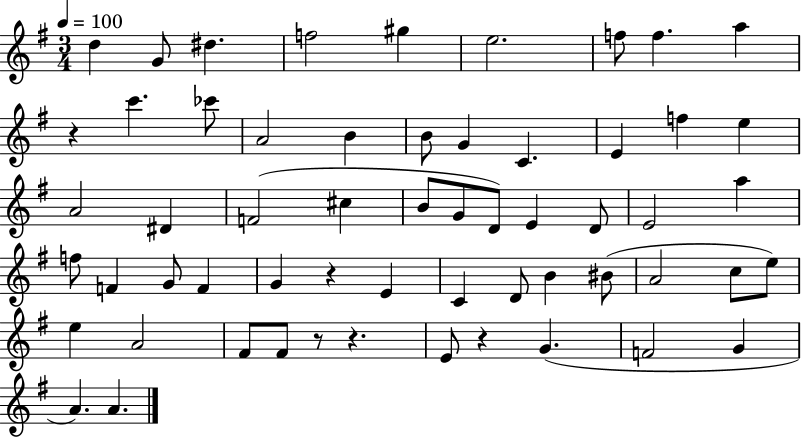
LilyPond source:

{
  \clef treble
  \numericTimeSignature
  \time 3/4
  \key g \major
  \tempo 4 = 100
  d''4 g'8 dis''4. | f''2 gis''4 | e''2. | f''8 f''4. a''4 | \break r4 c'''4. ces'''8 | a'2 b'4 | b'8 g'4 c'4. | e'4 f''4 e''4 | \break a'2 dis'4 | f'2( cis''4 | b'8 g'8 d'8) e'4 d'8 | e'2 a''4 | \break f''8 f'4 g'8 f'4 | g'4 r4 e'4 | c'4 d'8 b'4 bis'8( | a'2 c''8 e''8) | \break e''4 a'2 | fis'8 fis'8 r8 r4. | e'8 r4 g'4.( | f'2 g'4 | \break a'4.) a'4. | \bar "|."
}